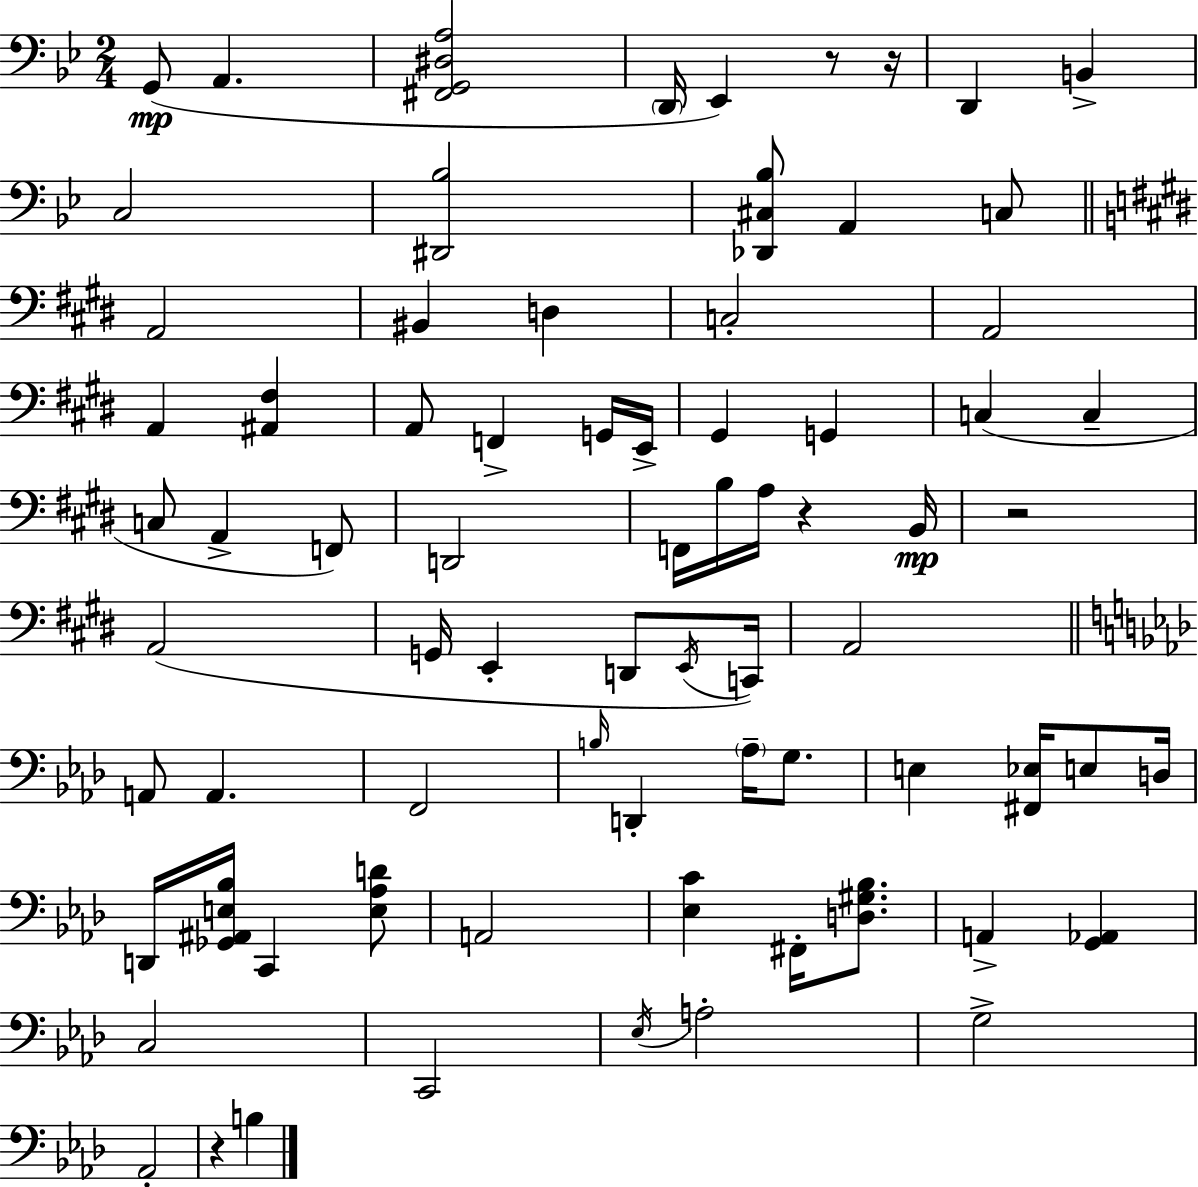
X:1
T:
M:2/4
L:1/8
K:Bb clef=bass
(!mp!G,, A,,3 | [^F,,G,,^D,A,]4 | D,,/2 E,,2) z z/2 | D,,2 !accent!=B,,2 |
C,4 | [^D,,B,]4 | [_D,,^C,B,] A,,2 =C, ||
K:E clef=bass
A,,4 | ^B,,2 =D,2 | .=C,4 | A,,4 |
A,,2 [^A,,F,]2 | A,, !accent!=F,,2 =G,,/2 !accent!E,,/2 | G,,2 =G,,2 | (=C,2 !tenuto!=C,2 |
=C, !accent!A,,2 =F,,) | =D,,4 | =F,,/2 B,/2 A,/2 z2 !mp!B,,/2 | z4 |
(A,,4 | =G,,/2 .E,,2 =D,, {/E,,/2} =C,,/2) | A,,4 ||
K:Ab clef=bass
=A,, =A,,3 | F,,4 | {=B,/2} .=D,,2 !tenuto!A,/2 G,3/2 | =E,2 [^F,,_E,]/2 =E, =D,/2 |
=D,,/2 [_G,,^A,,=E,B,]/2 C,,2 [=E,_A,=D] | =A,,4 | [E,C]2 .^F,,/2 [=D,^G,B,]3/2 | !accent!=A,,2 [G,,_A,,]2 |
C,4 | C,,4 | {/E,/2} .=A,4 | !accent!G,4 |
.A,,4 | z2 =B,2 |]